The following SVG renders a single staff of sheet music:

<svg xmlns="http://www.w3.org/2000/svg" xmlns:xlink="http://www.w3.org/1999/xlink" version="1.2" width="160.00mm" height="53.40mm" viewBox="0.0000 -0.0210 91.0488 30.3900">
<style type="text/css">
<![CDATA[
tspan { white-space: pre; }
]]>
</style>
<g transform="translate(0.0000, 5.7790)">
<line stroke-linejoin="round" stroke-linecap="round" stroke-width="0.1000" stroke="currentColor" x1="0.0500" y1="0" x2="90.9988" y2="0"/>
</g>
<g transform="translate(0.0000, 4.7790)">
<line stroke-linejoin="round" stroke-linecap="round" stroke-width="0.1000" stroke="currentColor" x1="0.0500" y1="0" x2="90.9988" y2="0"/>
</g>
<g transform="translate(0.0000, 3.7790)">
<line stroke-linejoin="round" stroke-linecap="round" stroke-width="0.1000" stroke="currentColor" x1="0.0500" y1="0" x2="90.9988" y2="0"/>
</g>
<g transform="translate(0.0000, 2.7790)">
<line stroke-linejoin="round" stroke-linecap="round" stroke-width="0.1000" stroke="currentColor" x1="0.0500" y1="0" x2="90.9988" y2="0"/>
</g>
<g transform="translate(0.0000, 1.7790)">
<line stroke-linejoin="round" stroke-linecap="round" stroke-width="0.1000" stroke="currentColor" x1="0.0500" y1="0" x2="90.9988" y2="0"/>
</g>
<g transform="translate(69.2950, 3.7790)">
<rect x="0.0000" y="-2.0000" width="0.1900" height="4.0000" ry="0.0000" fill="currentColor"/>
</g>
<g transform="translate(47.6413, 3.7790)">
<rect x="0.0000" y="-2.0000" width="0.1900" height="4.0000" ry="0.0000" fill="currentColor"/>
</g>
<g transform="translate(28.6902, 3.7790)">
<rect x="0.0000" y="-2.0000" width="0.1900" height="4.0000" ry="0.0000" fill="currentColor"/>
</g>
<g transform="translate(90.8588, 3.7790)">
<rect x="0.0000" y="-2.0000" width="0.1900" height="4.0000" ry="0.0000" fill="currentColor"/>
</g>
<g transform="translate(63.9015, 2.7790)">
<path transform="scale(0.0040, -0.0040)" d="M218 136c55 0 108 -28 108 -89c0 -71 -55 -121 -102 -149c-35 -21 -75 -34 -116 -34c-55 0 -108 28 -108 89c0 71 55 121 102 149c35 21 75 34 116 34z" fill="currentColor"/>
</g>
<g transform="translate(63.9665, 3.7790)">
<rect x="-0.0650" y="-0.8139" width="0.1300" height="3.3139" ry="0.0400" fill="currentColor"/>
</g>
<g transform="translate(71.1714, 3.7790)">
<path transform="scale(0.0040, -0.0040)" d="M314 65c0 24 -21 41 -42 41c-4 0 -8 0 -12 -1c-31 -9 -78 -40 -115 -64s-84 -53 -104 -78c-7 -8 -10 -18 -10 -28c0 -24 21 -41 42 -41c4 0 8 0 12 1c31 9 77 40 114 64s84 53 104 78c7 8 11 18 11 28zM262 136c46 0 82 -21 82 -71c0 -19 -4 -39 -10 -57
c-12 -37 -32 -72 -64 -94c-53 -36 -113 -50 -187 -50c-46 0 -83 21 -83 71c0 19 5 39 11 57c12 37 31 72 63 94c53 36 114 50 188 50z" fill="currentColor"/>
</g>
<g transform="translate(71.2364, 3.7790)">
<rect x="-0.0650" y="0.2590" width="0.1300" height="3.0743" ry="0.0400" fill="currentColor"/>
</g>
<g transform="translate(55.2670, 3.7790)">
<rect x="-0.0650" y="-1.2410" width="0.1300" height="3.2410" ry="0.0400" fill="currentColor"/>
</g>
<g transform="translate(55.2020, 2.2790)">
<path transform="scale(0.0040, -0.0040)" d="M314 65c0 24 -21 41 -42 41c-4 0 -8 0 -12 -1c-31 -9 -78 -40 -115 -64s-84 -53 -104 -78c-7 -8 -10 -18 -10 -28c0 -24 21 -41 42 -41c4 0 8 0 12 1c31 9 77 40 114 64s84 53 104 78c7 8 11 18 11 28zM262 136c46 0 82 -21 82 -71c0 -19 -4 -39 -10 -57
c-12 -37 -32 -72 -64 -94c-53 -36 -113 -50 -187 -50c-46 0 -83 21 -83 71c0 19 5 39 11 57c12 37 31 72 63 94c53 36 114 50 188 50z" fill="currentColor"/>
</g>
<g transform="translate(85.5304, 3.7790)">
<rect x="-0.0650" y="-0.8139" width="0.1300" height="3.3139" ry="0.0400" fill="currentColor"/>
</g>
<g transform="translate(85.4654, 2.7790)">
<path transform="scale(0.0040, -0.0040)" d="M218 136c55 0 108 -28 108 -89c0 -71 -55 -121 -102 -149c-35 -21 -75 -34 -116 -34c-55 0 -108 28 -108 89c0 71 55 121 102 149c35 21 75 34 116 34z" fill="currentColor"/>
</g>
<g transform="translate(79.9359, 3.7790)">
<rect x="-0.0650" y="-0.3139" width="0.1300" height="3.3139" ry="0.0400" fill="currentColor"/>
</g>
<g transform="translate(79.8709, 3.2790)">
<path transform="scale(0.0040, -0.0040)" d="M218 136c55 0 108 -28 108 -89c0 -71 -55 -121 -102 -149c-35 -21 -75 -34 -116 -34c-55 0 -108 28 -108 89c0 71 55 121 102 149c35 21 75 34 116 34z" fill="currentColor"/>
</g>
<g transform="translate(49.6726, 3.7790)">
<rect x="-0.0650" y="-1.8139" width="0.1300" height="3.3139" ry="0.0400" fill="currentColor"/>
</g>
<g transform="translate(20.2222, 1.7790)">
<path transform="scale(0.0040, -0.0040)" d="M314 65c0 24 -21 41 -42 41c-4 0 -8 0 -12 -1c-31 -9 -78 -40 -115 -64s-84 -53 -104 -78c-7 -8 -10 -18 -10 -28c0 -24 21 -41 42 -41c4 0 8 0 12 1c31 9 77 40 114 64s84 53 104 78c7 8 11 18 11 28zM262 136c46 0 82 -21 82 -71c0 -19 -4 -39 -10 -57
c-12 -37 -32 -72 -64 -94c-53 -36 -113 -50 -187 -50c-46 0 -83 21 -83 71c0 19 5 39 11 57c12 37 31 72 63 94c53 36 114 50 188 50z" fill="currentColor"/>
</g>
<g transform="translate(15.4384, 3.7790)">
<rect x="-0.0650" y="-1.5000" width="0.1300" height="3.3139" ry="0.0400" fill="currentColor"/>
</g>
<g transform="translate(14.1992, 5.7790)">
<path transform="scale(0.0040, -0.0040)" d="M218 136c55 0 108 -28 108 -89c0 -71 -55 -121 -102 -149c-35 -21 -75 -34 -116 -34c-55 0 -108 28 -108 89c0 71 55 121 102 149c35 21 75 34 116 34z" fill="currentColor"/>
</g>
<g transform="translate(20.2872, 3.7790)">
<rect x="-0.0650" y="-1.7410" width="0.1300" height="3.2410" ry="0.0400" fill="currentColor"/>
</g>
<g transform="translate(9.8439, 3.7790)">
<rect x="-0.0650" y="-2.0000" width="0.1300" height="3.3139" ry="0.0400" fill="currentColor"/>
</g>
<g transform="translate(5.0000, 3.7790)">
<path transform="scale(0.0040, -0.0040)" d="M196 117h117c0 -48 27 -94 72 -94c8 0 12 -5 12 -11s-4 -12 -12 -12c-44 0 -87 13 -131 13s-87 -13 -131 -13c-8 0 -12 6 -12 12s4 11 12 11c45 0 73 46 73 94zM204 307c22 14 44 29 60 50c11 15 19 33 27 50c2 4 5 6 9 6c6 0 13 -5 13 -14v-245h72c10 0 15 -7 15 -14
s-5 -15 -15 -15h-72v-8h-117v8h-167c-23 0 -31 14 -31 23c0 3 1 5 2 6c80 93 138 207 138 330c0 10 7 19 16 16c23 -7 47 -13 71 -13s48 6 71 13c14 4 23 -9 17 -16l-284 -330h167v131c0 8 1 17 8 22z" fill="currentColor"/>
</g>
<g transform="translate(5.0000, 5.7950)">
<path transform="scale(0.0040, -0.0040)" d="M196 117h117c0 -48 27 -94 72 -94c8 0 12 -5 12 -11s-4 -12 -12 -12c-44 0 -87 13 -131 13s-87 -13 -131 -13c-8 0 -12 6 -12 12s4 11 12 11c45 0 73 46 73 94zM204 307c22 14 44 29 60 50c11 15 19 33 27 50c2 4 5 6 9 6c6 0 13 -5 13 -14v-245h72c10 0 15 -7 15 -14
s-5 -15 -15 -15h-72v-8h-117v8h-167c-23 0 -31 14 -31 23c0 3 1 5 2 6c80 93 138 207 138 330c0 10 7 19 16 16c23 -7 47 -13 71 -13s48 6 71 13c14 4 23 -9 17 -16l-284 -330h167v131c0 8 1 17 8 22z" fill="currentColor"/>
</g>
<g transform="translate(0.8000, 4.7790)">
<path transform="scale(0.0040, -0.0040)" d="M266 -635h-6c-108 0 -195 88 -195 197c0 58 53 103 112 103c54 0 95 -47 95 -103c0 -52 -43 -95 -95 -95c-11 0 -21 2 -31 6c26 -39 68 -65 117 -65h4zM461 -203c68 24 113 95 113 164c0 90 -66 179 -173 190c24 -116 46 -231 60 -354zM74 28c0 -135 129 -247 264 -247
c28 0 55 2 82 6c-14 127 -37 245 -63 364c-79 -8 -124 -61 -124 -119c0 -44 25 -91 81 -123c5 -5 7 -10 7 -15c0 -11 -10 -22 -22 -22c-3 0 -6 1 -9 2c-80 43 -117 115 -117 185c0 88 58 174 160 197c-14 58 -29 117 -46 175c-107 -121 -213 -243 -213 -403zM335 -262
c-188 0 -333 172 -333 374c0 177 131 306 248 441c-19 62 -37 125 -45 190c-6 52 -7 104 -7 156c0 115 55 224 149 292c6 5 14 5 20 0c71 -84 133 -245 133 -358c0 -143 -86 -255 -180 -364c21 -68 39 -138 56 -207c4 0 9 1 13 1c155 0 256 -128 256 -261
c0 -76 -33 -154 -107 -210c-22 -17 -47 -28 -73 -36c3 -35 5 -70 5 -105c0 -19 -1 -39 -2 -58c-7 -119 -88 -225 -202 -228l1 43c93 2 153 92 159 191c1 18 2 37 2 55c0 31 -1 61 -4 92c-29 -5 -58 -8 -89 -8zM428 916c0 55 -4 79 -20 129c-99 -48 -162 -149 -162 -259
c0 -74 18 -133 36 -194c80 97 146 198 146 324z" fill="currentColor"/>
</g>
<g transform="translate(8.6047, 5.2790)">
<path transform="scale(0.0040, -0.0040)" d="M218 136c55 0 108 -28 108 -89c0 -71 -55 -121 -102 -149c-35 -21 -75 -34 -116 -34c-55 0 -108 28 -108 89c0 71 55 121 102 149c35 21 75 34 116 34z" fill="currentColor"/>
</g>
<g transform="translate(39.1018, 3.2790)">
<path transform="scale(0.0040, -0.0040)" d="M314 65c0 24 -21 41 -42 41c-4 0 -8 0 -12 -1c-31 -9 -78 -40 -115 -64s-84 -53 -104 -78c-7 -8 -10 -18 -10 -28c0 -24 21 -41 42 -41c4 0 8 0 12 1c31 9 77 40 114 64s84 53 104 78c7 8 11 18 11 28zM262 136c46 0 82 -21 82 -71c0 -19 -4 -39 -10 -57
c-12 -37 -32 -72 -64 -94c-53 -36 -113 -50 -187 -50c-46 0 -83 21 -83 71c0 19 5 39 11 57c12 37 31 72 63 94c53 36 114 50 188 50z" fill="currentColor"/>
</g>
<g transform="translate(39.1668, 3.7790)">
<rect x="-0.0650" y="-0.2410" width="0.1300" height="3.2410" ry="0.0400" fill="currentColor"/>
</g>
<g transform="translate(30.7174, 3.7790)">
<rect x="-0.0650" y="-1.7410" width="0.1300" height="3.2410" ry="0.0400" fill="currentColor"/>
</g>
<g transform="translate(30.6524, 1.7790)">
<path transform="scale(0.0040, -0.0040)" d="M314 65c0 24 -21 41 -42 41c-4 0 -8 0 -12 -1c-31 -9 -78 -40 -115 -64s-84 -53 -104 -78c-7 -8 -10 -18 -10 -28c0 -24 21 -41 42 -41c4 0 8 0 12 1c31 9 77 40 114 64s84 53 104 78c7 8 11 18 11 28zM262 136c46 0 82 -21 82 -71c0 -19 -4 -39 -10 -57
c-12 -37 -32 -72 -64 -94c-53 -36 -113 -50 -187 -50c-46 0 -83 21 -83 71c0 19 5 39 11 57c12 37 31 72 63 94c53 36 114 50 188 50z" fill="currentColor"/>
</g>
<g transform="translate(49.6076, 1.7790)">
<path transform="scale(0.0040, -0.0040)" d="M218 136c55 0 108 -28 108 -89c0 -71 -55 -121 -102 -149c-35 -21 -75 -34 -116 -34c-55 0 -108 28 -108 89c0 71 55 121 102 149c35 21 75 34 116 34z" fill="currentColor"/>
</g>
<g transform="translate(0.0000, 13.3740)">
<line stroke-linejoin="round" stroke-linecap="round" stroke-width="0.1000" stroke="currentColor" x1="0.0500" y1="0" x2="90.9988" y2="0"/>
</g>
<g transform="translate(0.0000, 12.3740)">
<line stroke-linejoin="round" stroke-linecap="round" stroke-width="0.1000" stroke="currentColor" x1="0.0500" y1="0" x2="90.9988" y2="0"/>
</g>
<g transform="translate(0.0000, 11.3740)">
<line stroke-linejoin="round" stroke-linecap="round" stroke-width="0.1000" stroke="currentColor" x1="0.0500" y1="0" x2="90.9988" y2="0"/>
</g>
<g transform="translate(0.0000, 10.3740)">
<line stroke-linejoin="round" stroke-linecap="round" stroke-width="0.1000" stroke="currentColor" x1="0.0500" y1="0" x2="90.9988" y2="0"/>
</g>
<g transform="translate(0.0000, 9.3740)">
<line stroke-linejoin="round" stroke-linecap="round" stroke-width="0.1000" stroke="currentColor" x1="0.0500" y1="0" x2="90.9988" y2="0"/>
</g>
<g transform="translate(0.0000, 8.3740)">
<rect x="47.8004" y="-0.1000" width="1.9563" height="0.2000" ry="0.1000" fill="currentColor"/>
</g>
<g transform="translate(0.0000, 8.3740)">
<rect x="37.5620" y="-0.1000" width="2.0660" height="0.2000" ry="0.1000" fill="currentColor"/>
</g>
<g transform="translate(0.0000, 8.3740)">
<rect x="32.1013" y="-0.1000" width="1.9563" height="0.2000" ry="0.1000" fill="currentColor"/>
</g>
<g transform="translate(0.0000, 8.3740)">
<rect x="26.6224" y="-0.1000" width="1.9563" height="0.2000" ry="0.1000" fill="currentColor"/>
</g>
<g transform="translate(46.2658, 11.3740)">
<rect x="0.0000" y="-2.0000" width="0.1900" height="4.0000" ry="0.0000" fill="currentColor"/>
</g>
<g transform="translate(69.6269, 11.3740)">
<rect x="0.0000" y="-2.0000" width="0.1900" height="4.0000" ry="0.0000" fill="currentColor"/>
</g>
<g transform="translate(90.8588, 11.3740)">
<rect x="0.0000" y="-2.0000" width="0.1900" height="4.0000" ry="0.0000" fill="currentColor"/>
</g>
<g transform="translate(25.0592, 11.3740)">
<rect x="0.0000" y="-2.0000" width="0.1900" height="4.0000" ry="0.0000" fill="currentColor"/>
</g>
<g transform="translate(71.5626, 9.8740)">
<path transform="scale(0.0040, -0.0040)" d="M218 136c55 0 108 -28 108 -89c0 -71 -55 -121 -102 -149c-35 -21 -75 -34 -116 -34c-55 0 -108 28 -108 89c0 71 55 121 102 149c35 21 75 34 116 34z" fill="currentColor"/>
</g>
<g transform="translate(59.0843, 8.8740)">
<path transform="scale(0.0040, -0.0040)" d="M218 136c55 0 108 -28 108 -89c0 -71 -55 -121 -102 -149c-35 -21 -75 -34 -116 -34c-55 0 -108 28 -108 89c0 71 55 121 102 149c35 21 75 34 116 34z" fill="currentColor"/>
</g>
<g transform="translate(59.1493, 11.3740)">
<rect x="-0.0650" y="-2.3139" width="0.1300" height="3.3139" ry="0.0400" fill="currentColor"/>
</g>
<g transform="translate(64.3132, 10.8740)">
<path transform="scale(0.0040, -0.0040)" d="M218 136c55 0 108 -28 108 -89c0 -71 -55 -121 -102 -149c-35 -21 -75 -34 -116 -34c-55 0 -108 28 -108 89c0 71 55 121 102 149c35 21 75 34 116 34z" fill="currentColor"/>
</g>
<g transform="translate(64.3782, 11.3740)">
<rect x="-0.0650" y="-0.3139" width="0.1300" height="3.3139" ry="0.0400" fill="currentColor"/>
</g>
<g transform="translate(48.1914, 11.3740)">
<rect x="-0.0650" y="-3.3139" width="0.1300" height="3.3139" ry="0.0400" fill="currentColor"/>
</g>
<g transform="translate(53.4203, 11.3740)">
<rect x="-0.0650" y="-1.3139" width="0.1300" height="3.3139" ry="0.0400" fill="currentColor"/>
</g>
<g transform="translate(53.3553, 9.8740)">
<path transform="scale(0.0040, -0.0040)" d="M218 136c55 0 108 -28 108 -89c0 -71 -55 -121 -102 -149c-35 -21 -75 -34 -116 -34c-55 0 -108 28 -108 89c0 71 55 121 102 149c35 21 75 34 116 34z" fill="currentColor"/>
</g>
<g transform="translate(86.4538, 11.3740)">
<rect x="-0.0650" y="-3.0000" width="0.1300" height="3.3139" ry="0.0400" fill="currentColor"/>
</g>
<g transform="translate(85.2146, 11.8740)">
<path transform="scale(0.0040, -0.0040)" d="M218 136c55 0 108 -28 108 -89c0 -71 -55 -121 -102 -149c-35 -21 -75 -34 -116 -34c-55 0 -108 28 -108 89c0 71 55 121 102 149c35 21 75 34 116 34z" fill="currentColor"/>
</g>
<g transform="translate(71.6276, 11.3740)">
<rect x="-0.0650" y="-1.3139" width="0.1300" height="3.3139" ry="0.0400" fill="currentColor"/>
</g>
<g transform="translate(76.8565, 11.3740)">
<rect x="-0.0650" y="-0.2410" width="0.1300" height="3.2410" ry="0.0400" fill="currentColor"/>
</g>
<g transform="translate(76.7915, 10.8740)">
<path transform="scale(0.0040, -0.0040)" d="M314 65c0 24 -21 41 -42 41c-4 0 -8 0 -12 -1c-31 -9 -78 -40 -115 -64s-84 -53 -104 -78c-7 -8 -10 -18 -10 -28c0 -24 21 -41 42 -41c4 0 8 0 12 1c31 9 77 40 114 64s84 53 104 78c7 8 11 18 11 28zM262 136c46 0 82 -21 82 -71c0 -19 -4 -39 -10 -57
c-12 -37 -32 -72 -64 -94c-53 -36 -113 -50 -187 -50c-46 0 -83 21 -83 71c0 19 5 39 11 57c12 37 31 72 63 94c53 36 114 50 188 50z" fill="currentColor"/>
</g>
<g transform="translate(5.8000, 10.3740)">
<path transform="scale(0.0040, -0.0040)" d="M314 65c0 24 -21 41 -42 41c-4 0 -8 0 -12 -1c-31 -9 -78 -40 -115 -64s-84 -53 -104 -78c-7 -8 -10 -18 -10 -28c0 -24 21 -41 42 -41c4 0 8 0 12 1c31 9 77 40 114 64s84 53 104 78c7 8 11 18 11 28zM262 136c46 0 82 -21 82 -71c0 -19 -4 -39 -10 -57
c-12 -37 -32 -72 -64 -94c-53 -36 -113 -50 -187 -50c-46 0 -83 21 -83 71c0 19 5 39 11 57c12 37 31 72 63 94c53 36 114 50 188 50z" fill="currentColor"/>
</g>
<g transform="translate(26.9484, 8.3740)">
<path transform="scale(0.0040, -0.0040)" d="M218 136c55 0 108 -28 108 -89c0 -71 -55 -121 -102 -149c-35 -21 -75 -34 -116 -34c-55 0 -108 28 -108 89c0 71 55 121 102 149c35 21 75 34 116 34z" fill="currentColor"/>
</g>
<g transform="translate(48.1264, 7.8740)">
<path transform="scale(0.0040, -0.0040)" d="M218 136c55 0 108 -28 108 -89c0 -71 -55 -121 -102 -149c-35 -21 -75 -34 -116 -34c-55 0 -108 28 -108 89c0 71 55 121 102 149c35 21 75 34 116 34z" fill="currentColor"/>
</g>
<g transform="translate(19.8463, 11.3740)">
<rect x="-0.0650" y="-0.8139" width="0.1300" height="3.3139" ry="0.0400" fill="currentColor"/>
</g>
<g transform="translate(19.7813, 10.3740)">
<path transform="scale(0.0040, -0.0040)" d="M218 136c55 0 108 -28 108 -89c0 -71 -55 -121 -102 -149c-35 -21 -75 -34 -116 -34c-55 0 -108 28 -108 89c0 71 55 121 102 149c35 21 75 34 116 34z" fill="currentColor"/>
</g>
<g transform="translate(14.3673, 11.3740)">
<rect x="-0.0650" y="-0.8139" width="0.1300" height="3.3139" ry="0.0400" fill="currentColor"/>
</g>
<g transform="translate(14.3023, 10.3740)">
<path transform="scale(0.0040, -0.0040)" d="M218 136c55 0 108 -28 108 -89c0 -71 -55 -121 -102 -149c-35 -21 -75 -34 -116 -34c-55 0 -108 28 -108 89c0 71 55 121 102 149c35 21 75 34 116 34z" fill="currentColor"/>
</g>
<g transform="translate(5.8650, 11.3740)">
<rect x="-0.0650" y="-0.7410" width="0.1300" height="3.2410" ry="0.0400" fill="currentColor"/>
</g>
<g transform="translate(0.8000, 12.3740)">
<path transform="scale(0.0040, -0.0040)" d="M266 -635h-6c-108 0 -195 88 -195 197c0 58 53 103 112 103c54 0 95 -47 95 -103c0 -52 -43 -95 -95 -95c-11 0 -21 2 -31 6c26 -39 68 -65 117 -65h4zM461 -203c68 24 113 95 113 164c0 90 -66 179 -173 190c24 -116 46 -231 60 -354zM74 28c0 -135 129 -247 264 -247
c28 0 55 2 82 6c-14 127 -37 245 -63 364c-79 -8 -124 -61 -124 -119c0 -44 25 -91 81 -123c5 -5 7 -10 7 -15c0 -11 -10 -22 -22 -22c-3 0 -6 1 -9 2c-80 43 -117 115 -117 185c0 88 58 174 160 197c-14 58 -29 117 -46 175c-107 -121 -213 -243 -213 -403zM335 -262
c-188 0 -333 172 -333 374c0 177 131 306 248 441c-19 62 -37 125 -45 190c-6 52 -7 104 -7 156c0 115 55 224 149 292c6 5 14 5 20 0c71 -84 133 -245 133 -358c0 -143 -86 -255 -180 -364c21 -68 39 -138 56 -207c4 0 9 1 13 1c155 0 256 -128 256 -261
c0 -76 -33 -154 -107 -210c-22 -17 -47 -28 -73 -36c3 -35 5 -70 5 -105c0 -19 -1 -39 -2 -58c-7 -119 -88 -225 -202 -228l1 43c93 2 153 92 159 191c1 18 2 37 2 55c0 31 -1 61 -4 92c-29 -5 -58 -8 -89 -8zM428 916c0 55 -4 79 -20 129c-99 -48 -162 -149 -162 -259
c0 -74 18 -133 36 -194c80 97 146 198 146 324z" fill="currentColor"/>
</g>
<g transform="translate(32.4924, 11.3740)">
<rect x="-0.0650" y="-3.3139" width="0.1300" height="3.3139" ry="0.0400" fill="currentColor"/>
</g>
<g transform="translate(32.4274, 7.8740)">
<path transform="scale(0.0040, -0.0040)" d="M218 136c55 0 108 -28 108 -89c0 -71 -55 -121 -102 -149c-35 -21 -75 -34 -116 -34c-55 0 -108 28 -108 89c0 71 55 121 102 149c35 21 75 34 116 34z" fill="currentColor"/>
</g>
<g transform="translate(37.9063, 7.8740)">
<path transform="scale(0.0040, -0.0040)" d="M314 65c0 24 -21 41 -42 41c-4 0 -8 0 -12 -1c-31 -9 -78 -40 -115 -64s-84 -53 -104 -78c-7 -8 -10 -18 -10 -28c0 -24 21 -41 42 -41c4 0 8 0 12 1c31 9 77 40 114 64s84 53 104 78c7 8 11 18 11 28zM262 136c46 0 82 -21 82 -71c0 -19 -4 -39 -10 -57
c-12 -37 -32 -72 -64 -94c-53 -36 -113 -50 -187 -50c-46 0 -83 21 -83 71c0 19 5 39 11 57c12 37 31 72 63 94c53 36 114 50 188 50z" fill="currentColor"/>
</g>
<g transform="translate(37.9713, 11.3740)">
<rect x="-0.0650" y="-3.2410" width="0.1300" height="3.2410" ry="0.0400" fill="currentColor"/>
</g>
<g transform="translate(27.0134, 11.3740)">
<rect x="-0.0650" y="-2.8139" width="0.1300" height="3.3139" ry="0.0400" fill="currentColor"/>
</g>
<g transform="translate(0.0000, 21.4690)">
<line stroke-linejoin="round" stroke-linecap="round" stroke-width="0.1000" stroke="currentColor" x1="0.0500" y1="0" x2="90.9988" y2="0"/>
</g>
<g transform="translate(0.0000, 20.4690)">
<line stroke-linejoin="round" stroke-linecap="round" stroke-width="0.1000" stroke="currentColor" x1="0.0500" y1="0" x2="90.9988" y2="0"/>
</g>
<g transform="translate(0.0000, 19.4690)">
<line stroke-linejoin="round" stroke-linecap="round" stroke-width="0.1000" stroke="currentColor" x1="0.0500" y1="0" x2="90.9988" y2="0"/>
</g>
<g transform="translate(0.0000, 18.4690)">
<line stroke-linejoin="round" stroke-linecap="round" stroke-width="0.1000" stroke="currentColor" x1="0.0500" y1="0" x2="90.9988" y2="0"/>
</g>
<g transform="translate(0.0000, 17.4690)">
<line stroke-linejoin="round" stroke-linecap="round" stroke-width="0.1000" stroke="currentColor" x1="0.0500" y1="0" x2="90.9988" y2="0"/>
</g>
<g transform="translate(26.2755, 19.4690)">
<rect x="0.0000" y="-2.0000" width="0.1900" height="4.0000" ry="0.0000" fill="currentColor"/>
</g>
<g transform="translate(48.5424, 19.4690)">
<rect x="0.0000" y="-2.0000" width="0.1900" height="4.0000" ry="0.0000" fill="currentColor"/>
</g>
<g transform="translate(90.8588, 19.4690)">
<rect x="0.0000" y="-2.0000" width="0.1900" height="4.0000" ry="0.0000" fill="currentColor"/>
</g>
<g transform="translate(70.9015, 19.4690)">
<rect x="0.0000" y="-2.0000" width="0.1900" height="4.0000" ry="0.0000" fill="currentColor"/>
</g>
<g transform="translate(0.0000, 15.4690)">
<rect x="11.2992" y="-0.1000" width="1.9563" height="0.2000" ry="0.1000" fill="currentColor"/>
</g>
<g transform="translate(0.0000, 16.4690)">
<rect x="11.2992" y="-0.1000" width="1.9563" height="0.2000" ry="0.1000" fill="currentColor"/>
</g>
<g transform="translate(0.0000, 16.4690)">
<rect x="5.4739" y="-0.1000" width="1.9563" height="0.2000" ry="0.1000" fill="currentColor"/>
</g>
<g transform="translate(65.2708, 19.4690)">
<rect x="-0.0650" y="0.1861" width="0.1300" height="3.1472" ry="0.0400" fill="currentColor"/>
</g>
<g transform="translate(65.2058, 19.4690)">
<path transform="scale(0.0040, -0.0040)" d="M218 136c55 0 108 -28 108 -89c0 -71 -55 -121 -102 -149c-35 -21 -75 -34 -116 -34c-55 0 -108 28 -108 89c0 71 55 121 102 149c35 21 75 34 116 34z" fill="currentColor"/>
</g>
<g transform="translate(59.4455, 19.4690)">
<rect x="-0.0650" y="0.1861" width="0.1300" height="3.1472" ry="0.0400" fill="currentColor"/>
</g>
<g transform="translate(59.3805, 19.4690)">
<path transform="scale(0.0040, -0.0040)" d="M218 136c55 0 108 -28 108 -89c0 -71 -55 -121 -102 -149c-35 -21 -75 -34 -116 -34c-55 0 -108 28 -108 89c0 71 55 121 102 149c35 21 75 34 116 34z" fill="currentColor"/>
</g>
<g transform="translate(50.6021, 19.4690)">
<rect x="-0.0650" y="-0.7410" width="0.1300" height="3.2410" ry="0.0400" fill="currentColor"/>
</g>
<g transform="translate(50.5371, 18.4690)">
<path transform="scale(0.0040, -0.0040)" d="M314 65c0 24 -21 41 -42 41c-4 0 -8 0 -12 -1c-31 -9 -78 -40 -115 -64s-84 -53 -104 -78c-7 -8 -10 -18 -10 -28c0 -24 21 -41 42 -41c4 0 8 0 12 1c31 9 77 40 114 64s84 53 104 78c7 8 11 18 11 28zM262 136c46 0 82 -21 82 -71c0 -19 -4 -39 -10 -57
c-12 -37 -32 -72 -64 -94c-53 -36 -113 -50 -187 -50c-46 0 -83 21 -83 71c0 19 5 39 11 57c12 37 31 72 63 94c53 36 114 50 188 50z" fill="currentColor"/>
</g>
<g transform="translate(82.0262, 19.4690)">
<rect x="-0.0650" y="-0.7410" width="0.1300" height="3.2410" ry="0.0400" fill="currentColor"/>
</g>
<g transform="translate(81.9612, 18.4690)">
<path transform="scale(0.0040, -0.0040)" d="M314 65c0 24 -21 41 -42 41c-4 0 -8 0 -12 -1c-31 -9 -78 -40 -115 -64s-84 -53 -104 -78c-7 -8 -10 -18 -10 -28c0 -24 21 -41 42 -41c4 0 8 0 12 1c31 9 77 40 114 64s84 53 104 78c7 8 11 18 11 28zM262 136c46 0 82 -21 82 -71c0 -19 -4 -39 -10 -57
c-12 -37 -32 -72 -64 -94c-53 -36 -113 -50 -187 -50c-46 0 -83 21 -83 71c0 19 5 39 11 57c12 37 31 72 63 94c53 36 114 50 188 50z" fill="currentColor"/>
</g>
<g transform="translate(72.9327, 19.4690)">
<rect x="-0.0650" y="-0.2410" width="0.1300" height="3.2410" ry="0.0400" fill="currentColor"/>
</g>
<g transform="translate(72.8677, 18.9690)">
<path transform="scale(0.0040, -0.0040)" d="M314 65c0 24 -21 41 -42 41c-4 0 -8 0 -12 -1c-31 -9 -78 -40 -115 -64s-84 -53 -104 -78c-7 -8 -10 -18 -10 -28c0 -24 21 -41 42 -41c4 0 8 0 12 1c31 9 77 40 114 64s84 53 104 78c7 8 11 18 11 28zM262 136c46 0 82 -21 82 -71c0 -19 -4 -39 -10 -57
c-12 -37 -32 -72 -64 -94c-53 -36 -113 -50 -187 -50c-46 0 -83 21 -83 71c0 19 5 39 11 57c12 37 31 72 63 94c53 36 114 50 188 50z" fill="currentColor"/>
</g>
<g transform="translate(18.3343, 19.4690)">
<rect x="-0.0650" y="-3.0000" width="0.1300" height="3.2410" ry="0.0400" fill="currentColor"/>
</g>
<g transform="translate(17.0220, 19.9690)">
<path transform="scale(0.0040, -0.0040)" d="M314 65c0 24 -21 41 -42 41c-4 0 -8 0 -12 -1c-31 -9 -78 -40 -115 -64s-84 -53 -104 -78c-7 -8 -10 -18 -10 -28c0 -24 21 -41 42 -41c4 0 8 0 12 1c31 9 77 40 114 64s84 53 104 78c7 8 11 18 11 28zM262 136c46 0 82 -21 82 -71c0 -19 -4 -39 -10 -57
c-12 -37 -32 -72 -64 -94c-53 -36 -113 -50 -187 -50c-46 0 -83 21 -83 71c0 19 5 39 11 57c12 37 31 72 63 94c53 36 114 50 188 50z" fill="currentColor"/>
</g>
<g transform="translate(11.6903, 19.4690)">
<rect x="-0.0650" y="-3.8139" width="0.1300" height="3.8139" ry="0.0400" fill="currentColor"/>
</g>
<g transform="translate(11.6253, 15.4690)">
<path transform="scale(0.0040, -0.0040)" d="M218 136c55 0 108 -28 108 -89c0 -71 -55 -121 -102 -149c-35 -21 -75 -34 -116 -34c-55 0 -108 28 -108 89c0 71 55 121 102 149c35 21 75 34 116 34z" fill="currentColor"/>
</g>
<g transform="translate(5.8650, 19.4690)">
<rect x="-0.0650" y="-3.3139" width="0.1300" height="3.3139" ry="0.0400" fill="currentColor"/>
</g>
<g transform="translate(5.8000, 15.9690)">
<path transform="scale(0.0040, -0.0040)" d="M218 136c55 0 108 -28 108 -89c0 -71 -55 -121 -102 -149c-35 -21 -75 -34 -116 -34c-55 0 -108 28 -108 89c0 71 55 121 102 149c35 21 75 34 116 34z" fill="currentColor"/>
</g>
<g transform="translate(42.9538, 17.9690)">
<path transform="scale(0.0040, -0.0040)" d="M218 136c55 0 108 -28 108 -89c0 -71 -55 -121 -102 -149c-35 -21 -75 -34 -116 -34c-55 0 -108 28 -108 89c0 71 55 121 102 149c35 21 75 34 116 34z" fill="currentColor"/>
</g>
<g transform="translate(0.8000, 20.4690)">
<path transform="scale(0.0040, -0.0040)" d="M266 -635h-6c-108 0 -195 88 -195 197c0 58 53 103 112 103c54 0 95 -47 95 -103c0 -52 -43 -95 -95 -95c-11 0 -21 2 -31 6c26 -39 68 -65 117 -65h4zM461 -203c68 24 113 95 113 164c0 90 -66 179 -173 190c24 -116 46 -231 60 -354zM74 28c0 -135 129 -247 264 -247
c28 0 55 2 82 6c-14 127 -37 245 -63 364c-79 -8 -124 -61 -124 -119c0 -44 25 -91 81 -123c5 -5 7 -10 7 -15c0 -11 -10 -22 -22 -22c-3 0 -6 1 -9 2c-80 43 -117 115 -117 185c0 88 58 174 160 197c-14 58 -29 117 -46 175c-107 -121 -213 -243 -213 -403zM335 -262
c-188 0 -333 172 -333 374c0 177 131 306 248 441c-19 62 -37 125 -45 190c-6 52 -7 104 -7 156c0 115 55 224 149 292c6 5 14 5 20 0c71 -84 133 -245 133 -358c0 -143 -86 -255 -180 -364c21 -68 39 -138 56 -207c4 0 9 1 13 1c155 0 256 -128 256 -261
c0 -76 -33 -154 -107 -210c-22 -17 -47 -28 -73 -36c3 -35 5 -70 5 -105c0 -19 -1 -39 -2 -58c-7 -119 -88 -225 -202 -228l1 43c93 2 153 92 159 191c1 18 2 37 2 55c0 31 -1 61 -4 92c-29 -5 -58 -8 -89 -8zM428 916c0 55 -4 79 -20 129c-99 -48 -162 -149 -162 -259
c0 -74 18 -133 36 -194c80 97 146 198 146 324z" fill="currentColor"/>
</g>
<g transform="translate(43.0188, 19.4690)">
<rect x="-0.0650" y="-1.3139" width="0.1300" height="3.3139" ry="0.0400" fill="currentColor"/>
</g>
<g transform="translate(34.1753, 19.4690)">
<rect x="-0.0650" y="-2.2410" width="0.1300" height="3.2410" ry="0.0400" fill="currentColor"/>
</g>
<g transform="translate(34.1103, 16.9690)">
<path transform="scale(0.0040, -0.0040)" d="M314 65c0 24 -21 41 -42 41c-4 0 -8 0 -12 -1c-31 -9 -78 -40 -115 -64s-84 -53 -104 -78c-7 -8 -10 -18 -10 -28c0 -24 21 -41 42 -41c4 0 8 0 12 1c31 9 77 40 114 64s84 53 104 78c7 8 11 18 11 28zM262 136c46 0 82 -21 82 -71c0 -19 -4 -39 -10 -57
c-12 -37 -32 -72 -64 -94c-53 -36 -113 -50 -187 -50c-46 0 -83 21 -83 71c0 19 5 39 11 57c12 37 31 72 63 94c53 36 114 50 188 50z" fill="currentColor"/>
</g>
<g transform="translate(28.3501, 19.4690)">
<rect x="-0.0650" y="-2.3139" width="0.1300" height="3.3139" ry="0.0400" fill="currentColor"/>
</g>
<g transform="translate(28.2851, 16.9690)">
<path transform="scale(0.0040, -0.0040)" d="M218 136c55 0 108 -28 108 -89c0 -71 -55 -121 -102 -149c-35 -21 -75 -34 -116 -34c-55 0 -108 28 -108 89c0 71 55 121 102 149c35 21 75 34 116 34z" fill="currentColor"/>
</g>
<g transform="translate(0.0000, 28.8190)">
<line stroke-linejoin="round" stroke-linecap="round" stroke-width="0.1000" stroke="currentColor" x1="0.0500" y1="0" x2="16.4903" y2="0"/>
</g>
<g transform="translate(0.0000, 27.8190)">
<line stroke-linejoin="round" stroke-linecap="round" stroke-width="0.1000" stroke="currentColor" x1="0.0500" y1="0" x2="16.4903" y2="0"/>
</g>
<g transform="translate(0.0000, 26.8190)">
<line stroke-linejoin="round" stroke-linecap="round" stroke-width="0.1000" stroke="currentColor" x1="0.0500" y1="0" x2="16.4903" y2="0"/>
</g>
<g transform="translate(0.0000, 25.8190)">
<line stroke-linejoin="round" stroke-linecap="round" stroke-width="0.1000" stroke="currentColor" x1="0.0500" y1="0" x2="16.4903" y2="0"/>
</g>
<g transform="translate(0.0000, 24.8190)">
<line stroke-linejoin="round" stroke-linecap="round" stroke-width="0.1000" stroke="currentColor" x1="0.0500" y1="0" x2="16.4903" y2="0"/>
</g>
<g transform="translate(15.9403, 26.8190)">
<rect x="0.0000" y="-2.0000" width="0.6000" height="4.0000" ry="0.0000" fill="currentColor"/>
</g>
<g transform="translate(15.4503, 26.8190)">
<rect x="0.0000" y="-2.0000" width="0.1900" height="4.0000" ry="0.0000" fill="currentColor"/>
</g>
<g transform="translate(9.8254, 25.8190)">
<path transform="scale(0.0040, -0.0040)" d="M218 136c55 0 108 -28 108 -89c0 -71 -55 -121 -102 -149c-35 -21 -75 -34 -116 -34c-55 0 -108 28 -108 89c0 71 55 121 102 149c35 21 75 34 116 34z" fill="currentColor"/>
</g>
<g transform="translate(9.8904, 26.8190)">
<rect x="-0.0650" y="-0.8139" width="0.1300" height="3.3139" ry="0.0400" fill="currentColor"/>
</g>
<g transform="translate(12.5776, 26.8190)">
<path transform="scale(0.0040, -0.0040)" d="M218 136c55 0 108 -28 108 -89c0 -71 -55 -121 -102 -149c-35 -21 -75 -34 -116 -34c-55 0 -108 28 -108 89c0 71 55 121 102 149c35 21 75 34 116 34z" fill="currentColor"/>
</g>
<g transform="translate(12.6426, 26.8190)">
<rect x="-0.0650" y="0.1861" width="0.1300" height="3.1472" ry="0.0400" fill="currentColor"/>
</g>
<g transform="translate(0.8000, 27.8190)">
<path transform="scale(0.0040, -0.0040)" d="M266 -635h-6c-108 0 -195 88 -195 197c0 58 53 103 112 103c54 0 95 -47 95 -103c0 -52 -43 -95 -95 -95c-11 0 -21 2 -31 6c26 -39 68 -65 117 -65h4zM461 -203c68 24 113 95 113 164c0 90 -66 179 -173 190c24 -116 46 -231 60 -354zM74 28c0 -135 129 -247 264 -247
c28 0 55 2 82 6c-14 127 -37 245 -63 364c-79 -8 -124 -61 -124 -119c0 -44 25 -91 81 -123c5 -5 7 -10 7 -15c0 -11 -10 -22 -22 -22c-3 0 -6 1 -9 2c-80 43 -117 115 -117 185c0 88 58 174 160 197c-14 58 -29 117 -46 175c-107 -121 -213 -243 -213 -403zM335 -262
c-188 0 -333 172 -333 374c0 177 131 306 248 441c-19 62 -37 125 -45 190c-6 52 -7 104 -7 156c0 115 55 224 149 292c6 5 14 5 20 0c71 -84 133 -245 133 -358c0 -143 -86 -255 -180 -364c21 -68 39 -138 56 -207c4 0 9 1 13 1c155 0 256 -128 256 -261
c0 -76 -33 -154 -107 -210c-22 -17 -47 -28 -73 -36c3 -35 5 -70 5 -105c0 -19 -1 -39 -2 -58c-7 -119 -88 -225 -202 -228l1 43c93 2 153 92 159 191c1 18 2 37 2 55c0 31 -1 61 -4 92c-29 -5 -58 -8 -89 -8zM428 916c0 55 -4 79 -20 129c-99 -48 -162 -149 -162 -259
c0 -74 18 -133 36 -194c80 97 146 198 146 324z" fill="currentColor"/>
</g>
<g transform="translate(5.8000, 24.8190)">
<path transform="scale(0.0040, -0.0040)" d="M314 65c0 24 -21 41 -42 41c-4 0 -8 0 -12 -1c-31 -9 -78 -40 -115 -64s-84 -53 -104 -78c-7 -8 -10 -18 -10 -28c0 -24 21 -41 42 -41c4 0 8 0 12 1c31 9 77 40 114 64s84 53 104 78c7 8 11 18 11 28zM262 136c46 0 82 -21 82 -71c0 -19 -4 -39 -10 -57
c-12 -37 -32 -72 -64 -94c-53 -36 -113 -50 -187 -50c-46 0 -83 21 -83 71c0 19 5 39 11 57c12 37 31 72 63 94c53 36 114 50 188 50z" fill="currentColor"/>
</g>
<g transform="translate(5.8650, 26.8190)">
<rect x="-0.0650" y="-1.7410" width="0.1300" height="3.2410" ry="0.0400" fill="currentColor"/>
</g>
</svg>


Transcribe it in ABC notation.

X:1
T:
M:4/4
L:1/8
K:C
F2 E2 f4 | f4 c4 | f2 e4 d2 | B4 c2 d2 |
d4 d2 d2 | a2 b2 b4 | b2 e2 g2 c2 | e2 c4 A2 |
b2 c'2 A4 | g2 g4 e2 | d4 B2 B2 | c4 d4 |
f4 d2 B2 |]